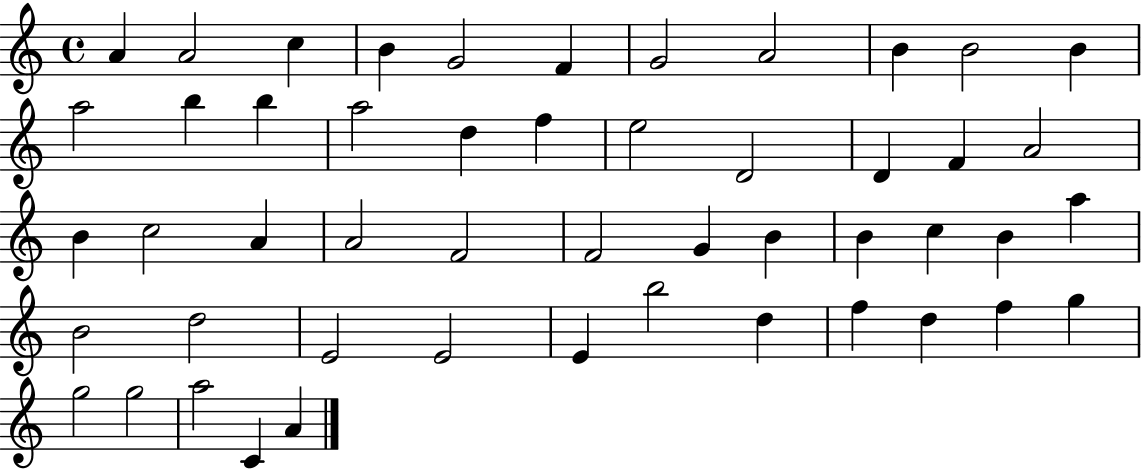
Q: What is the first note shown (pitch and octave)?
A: A4